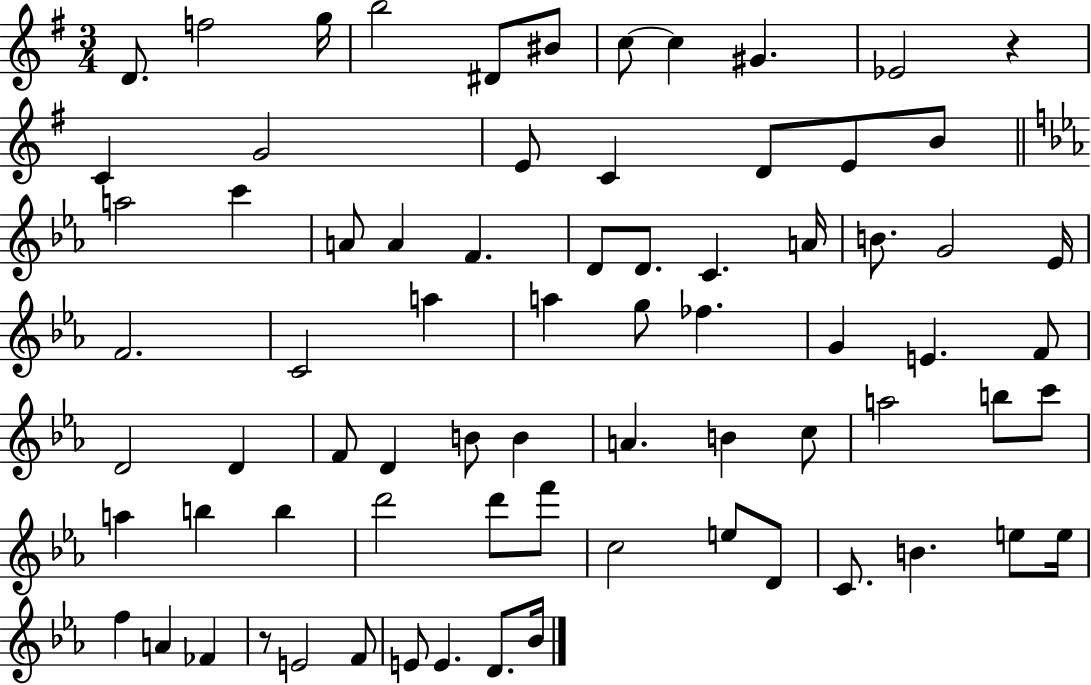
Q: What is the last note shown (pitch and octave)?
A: Bb4